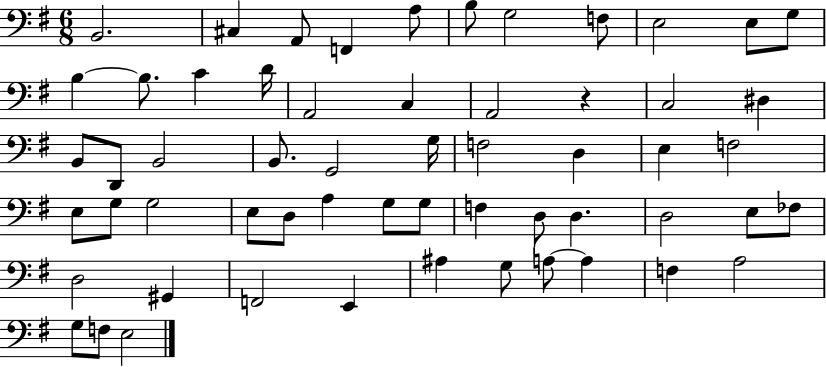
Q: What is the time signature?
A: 6/8